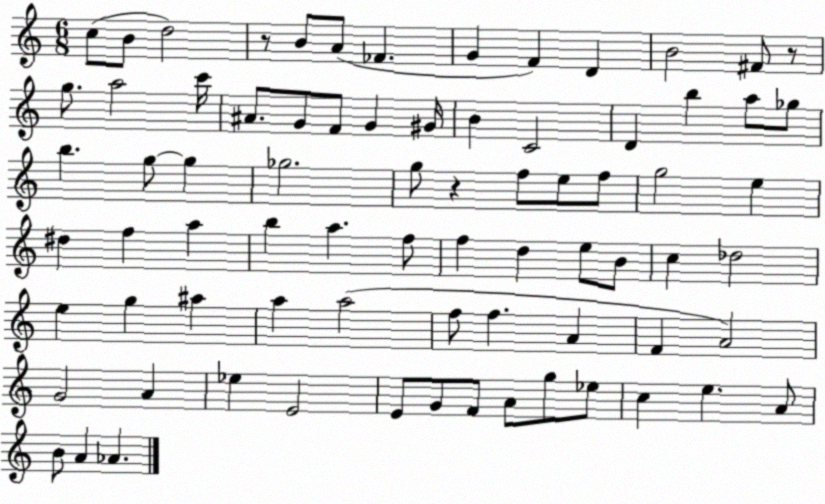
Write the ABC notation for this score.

X:1
T:
M:6/8
L:1/8
K:C
(c B d4) | z B (A _F3 | G2 F2) D2 | B4 ^F z |
g3/2 a4 c'/2 | ^A3/2 G F G2 ^G/2 | B2 C4 | D2 b2 a _g |
b3 g- g2 | _g6 | g z2 f e f | g4 e2 |
^d2 f2 a2 | b2 a3 f | f2 d2 e B | c2 _d4 |
e2 g2 ^a2 | a2 (a4 | f f3 A2 | F2 A4) |
G4 A2 | _e2 =E4 | E G F A g _e | c2 e3 A |
B A2 _A3 |]